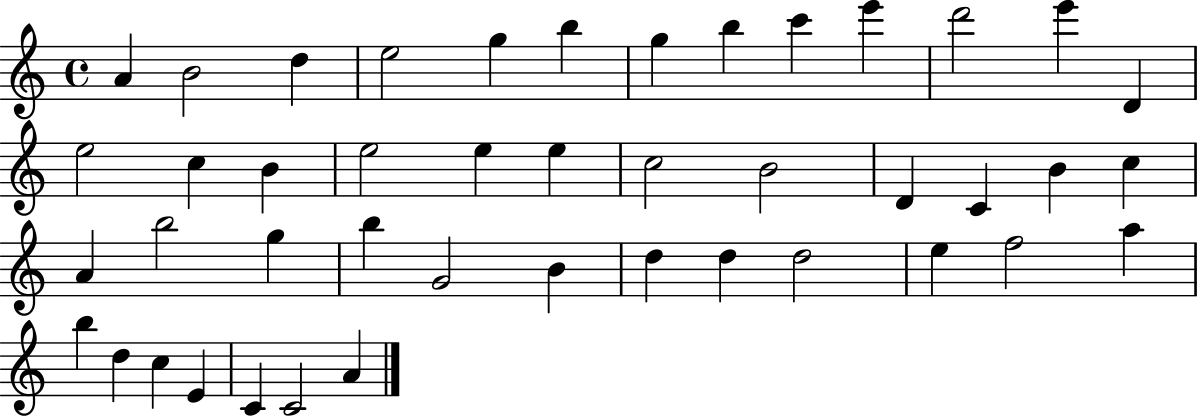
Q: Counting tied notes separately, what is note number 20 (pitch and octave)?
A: C5